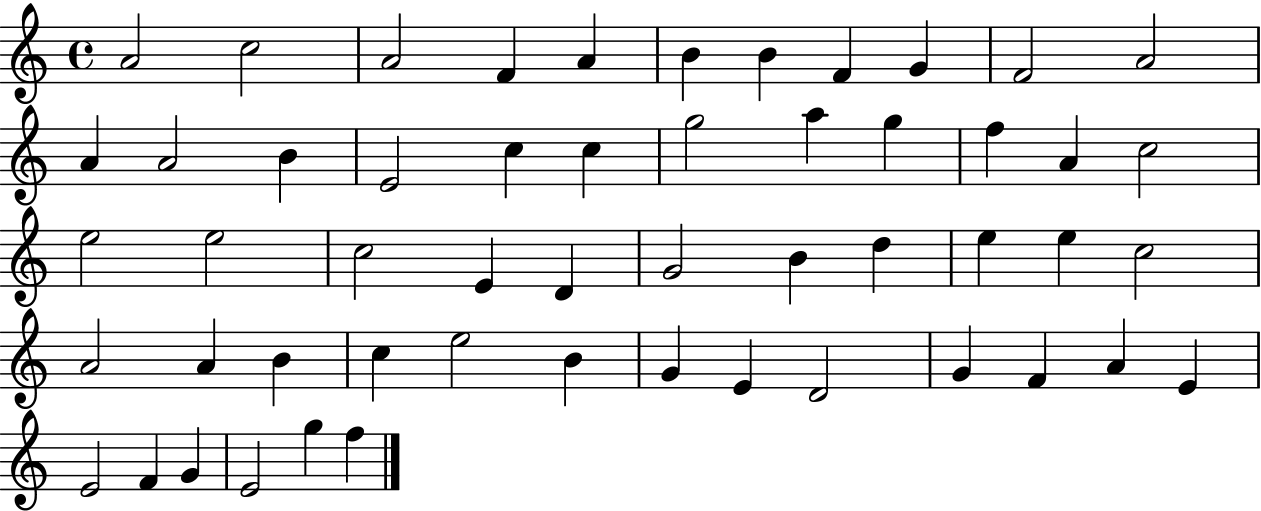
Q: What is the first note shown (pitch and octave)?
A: A4